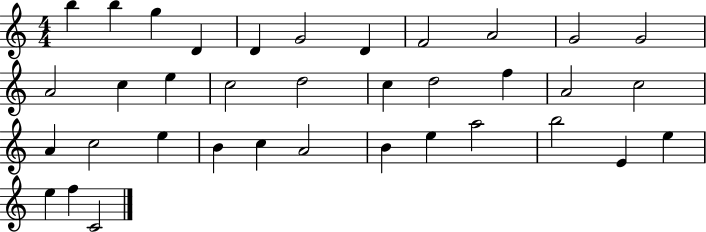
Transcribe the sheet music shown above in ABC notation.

X:1
T:
M:4/4
L:1/8
K:C
b2 b2 g2 D2 | D2 G4 D2 | F4 A4 | G4 G4 |
A4 c2 e2 | c4 d4 | c2 d4 f2 | A4 c4 |
A2 c4 e2 | B2 c2 A4 | B2 e2 a4 | b4 E2 e2 |
e2 f2 C4 |]